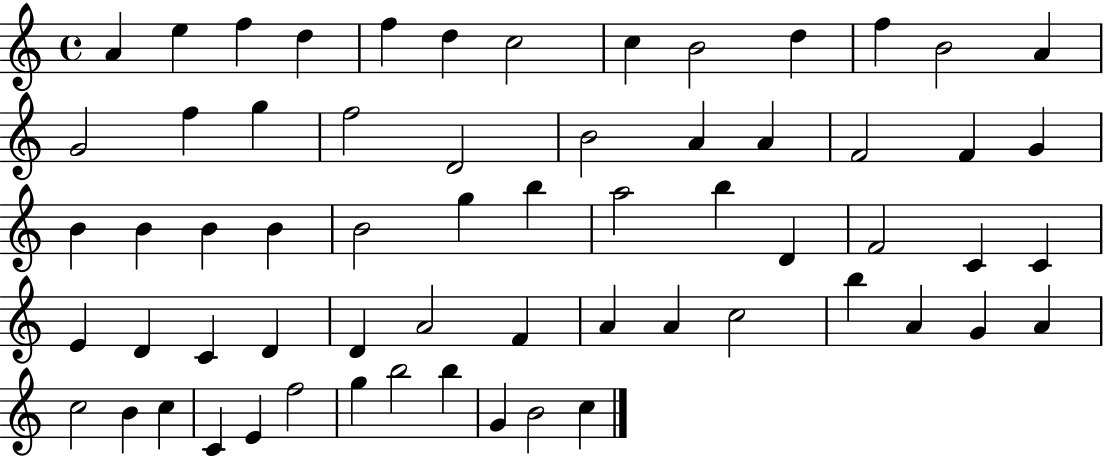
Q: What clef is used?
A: treble